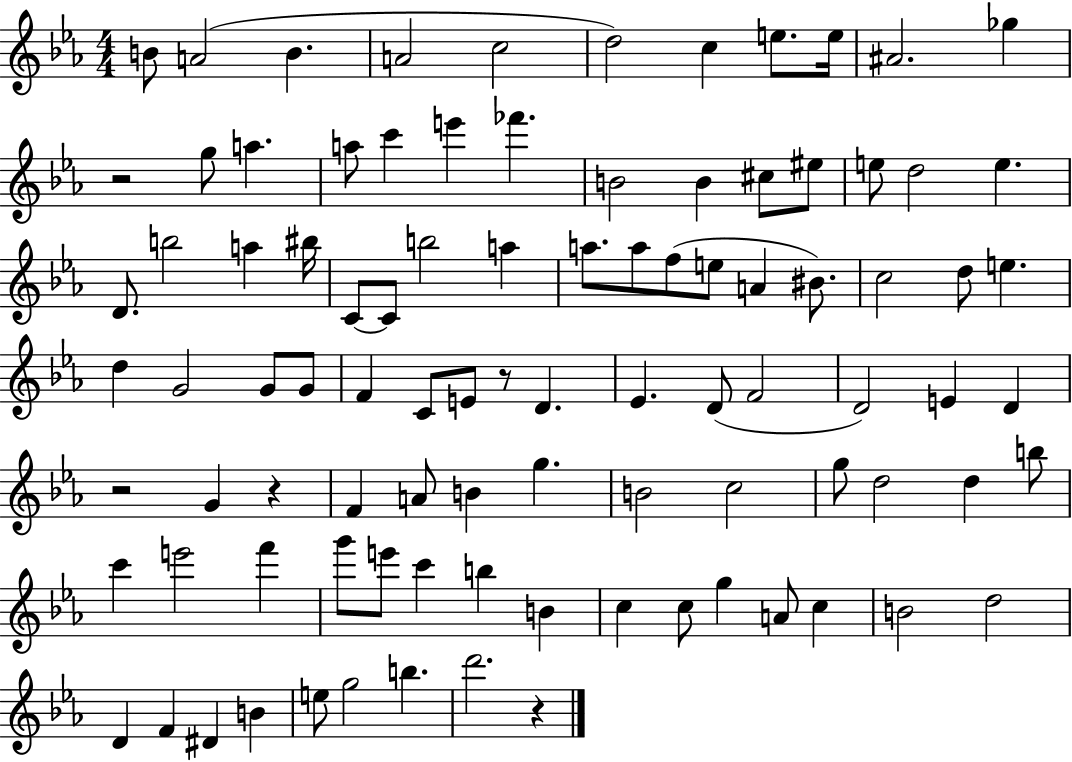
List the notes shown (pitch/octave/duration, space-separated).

B4/e A4/h B4/q. A4/h C5/h D5/h C5/q E5/e. E5/s A#4/h. Gb5/q R/h G5/e A5/q. A5/e C6/q E6/q Fb6/q. B4/h B4/q C#5/e E#5/e E5/e D5/h E5/q. D4/e. B5/h A5/q B#5/s C4/e C4/e B5/h A5/q A5/e. A5/e F5/e E5/e A4/q B#4/e. C5/h D5/e E5/q. D5/q G4/h G4/e G4/e F4/q C4/e E4/e R/e D4/q. Eb4/q. D4/e F4/h D4/h E4/q D4/q R/h G4/q R/q F4/q A4/e B4/q G5/q. B4/h C5/h G5/e D5/h D5/q B5/e C6/q E6/h F6/q G6/e E6/e C6/q B5/q B4/q C5/q C5/e G5/q A4/e C5/q B4/h D5/h D4/q F4/q D#4/q B4/q E5/e G5/h B5/q. D6/h. R/q